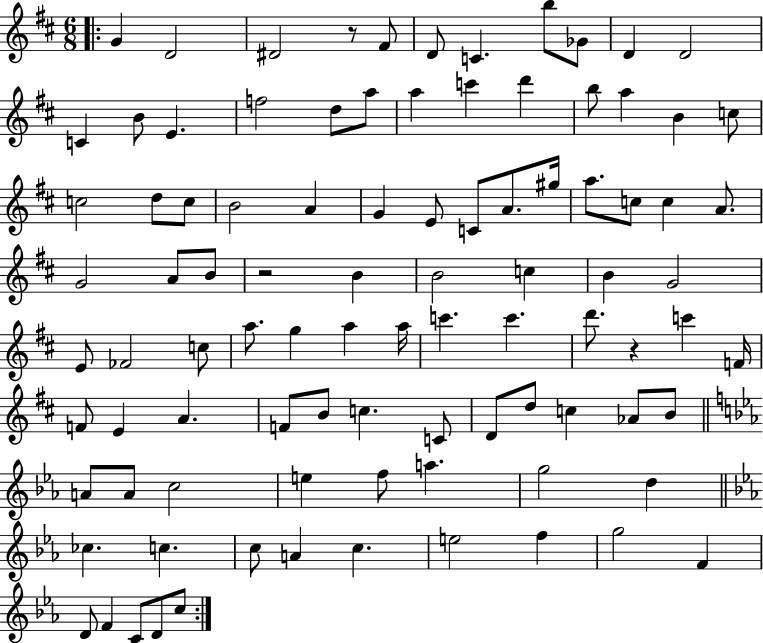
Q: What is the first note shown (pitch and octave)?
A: G4